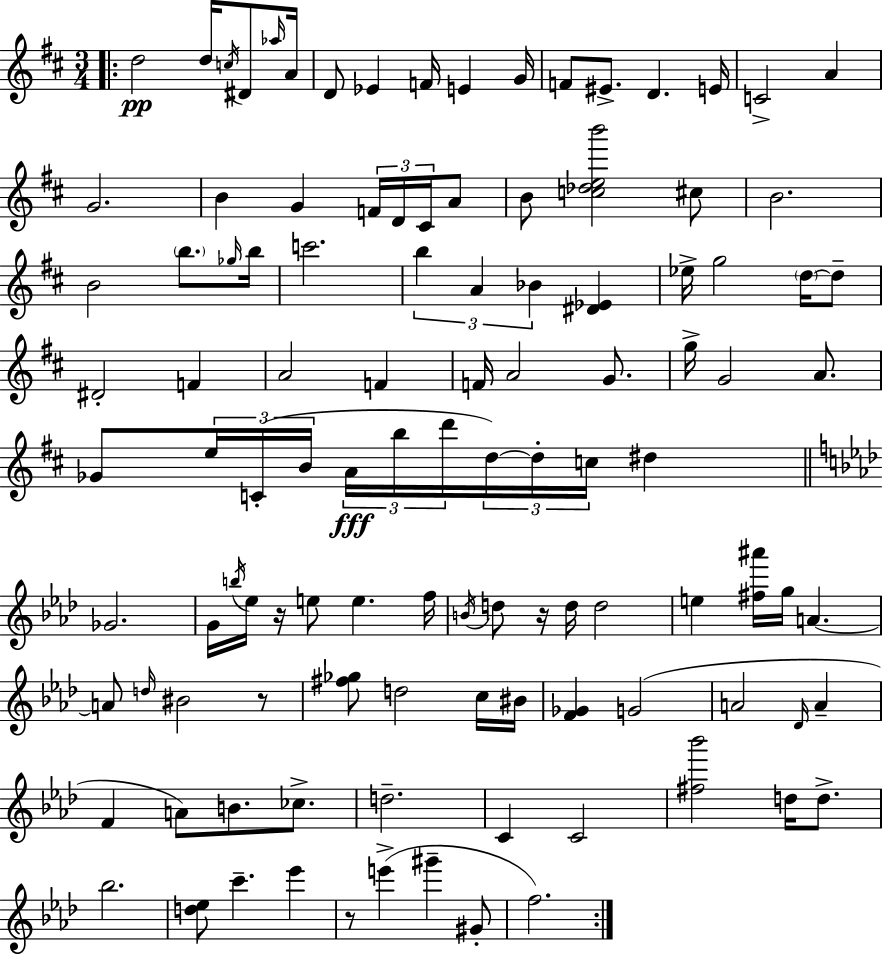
X:1
T:
M:3/4
L:1/8
K:D
|: !pp!d4 d/2 {/=c/2} ^D {_a/2} =A/2 | D _E2 =F/2 =E2 G/2 | =F !accent!^E3/2 D3 =E/2 | !accent!=C4 A2 |
G6 | B2 G2 (3=F/2 D/2 C/2 A | B [=c_deb']4 ^c | B6 |
B4 b3/2 {_g/2} b/2 | =c'6 | (3b2 A2 _B2 [^D_E]2 | !accent!_e/2 g4 d/2- !tenuto!d |
.^D4 =F2 | A4 =F2 | =F/2 A4 G3/2 | !accent!g/2 G4 A3/2 |
_G (3e/2 (.=C/2 B/2 (3!fff!A/2 b/2 d'/2 (3d/2-) .d/2 =c/2 ^d2 ||
K:Ab
_G6 | G/2 {/=b/2} e/2 z/2 =e =e3 f/2 | {/=B/2} =d z/2 =d/2 =d4 | =e2 [^f^a']/2 g/2 =A3- |
=A {=d/2} ^B4 z | [^f_g] =d4 c/2 ^B/2 | [F_G]2 (=G4 | =A4 {D/2} !tenuto!=A2 |
F2 =A) =B3/2 !accent!_c3/2 | !tenuto!=d6 | C2 C4 | [^fb']4 =d/2 !accent!=d3/2 |
b6 | [=de] !tenuto!c'3 e'2 | z (!accent!=e'2 !tenuto!^g'2 .^G | f6) :|